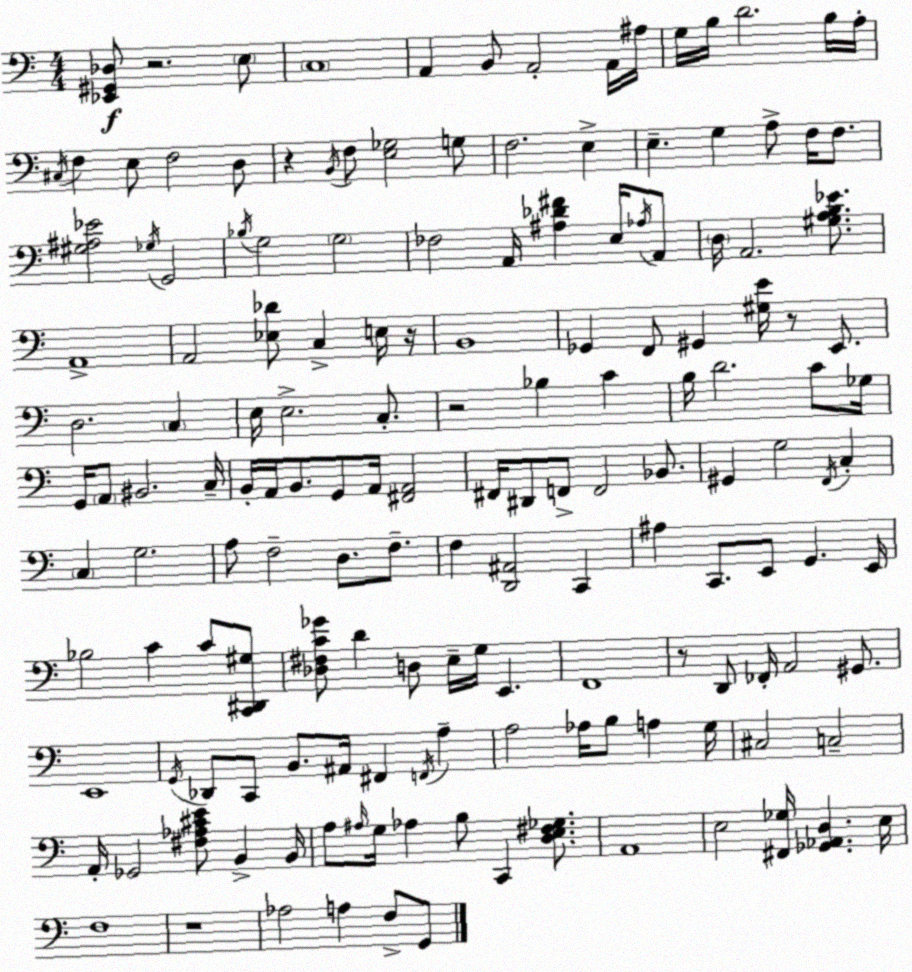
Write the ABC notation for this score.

X:1
T:
M:4/4
L:1/8
K:C clef=bass
!f![_E,,^G,,_D,] z6 =E, | C,8 | A,,2 B,, .A,,4 A,,/2 ^A,/2 | G,/2 B,/2 D6 B,/2 .A,/2 |
{/^C,/2} F,2 E, F,4 D, | z2 {/B,,/2} F, [E,_G,]4 =G, | F,6 !accent!E,2 | !tenuto!E,3 G,2 !accent!A, F,/2 F,3/2 |
[^G,^A,_E]4 {/_G,/2} =G,,4 | {/_B,/2} G,4 G,4 | _F,4 A,,/2 [^A,_D^F]2 E,/2 {/_A,/2} =A,, | D,/2 A,,6 [^G,A,B,_E]3/2 |
!accent!A,,8 | A,,4 [_E,_D] !accent!C,2 =E,/2 z/2 | B,,8 | _G,,2 F,, ^G,,2 [^G,E]/2 z E,,3/2 |
D,6 C,2 | E,/2 !accent!E,6 .C,3/2 | z4 _B,2 C2 | B,/2 D6 C _G,/2 |
G,,/2 A,, ^B,,6 !tenuto!C,/2 | .B,,/2 A,,/2 B,,3/2 G,, A,,/2 [^F,,A,,]4 | ^F,,/2 ^D,, !accent!=F,, =F,,4 _B,,3/2 | ^G,,2 =G,4 {/F,,/2} .C,2 |
C,2 G,6 | A, !tenuto!F,4 D,3/2 !tenuto!F,3/2 | F,2 [D,,^A,,]4 C,,2 | ^A,2 C,,3/2 E,, G,,3 E,,/2 |
_B,4 C2 C [C,,^D,,^G,] | [_D,^F,C_G] =D2 =D, !tenuto!E,/2 =G,/2 E,,3 | F,,8 | z D,, ._F,,/2 A,,4 ^G,,3/2 |
E,,8 | {/G,,/2} _D,, C,, B,,3/2 ^A,,/2 ^F,,2 {/=F,,/2} !tenuto!=A,2 | A,4 _A,/2 B, =A,2 G,/2 | ^C,4 !tenuto!=C,4 |
.A,,/2 _G,,4 [^F,_A,^CE] !accent!B,,2 B,,/2 | A, {^A,/2} G,/2 _A,2 B, C,,2 [D,E,^F,_G,]3/2 | A,,8 | E,4 [^F,,_G,]/2 [_G,,_A,,D,]3 E,/2 |
F,8 | z8 | _A,4 =A,2 !accent!F, G,, |]